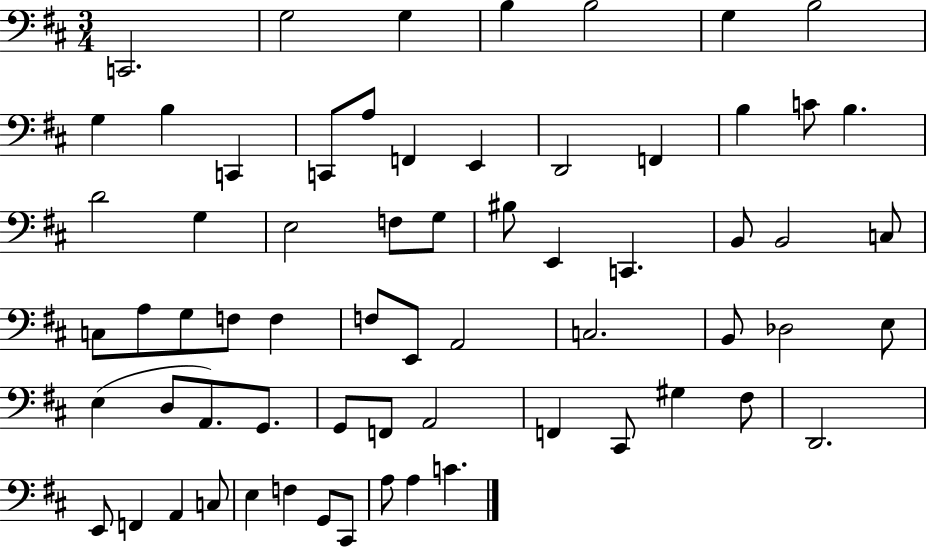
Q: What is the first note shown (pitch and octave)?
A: C2